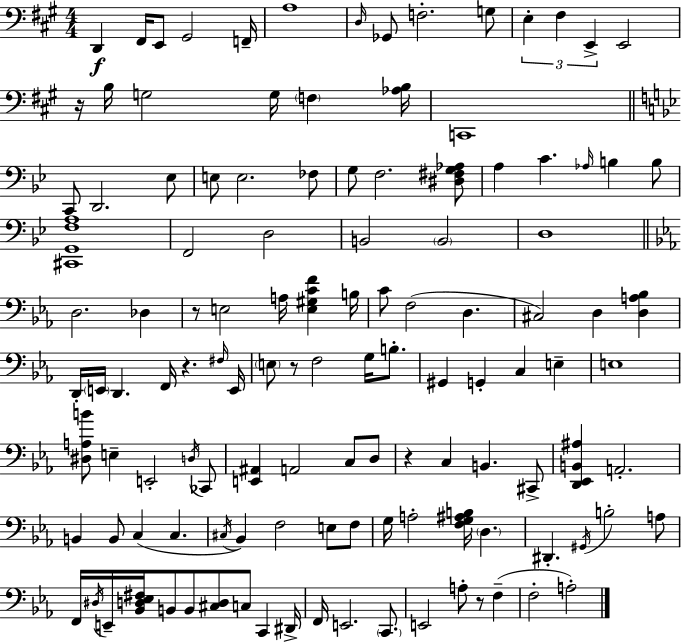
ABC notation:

X:1
T:
M:4/4
L:1/8
K:A clef=bass
!f!D,,2 F,,/2 E,, G,,4 !tenuto!=F,,/2 | A,8 | {D,/2} _G,, .=F,6 =G, | (3.E,2 F,2 !accent!E,,2 E,,4 |
z/2 B,/2 =G,4 =G,/2 =F,2 [_A,B,]/2 | =C,,8 ||
K:Bb clef=bass
C,, D,,6 E, | =E, =E,6 _F, | G, F,6 [^D,^F,G,_A,] | A,2 C3 {_A,/2} =B,2 =B, |
[^C,,G,,F,A,]8 | F,,4 D,4 | =B,,4 =B,,4 | D,8 ||
K:Eb clef=bass
D,6 _D,2 | z =E,4 =A,/2 [=E,^G,CF]2 =B,/2 | C (F,4 D,3 | ^C,4) D,2 [D,=A,B,]2 |
.D,,/2 =E,,/2 D,,3 F,,/2 z3 {^F,/2} =E,,/2 | =E, z F,4 G,/2 .=B,3/2 | ^G,,2 .=G,,2 C,2 !tenuto!=E,2 | =E,8 |
[^D,=A,=B] !tenuto!=E,2 .=E,,4 {/=D,/2} _C,, | [=E,,^A,,]2 =A,,4 C, D, | z2 C,2 =B,,3 !accent!^C,, | [D,,E,,=B,,^A,]2 .=A,,6 |
=B,,2 =B,, (C,2 C,3 | {/^C,/2} B,,2) F,4 =E, F, | G,/2 .=A,4 [F,G,^A,=B,]/2 D,3 | .^D,,3 {/^G,,/2} .=B,4 =A, |
F,,/2 {/^D,/2} !tenuto!=E,,/2 [B,,=D,_E,^F,]/2 =B,, =B,, [^C,=D,] =C, =C,,2 !accent!^D,,/2 | F,,/2 =E,,6 C,,3/2 | =E,,4 .=A, z (!tenuto!F,2 | .F,4 .=A,4) |]